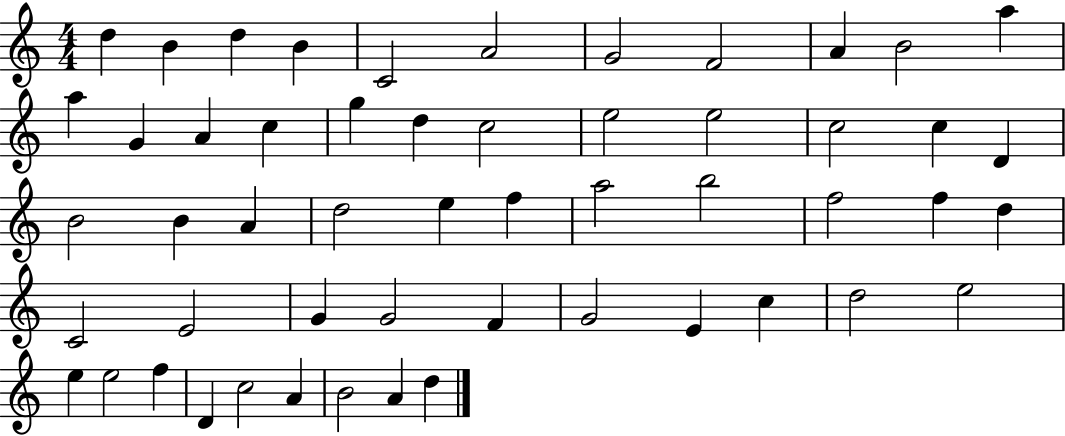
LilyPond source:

{
  \clef treble
  \numericTimeSignature
  \time 4/4
  \key c \major
  d''4 b'4 d''4 b'4 | c'2 a'2 | g'2 f'2 | a'4 b'2 a''4 | \break a''4 g'4 a'4 c''4 | g''4 d''4 c''2 | e''2 e''2 | c''2 c''4 d'4 | \break b'2 b'4 a'4 | d''2 e''4 f''4 | a''2 b''2 | f''2 f''4 d''4 | \break c'2 e'2 | g'4 g'2 f'4 | g'2 e'4 c''4 | d''2 e''2 | \break e''4 e''2 f''4 | d'4 c''2 a'4 | b'2 a'4 d''4 | \bar "|."
}